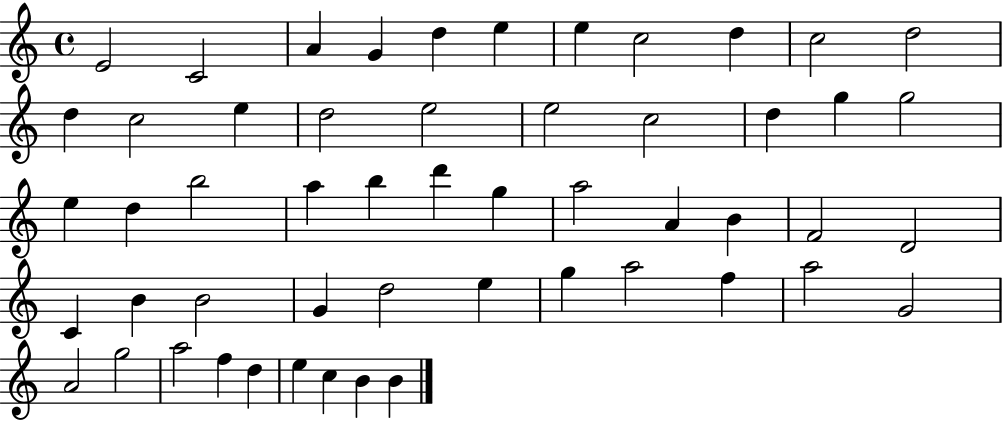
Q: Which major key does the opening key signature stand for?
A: C major